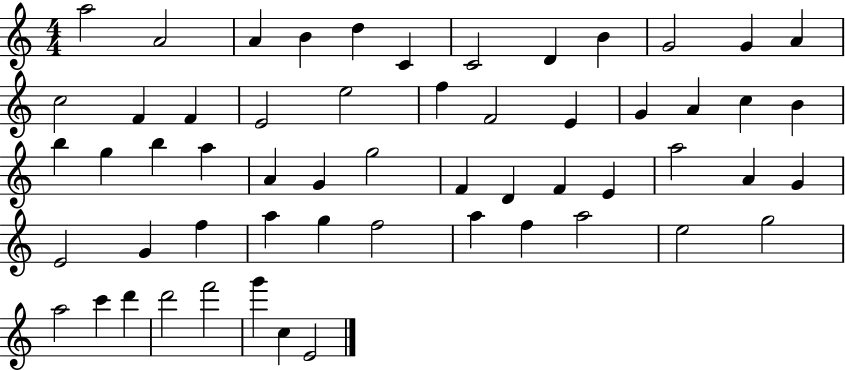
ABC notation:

X:1
T:
M:4/4
L:1/8
K:C
a4 A4 | A2 B2 d2 C2 | C4 D2 B2 | G4 G2 A2 |
c4 F2 F2 | E4 e4 | f2 F4 E2 | G2 A2 c2 B2 |
b2 g2 b2 a2 | A2 G2 g4 | F2 D2 F2 E2 | a4 A2 G2 |
E4 G2 f2 | a2 g2 f4 | a2 f2 a4 | e4 g4 |
a4 c'2 d'2 | d'4 f'4 | g'2 c2 E4 |]